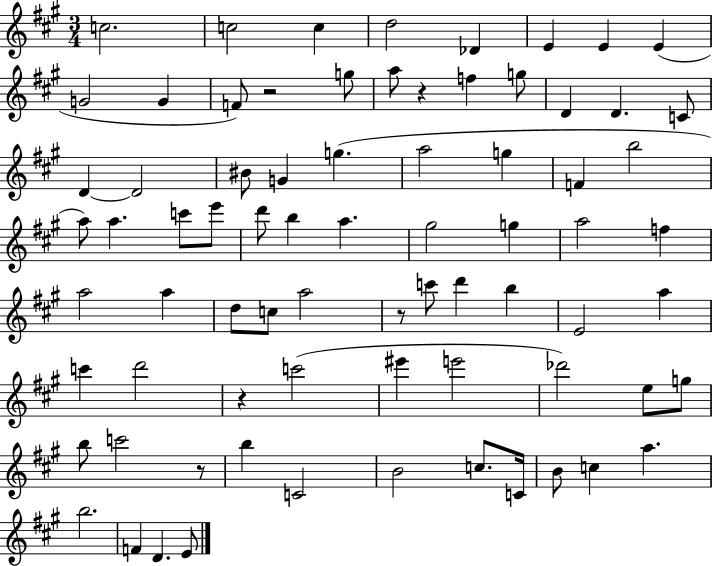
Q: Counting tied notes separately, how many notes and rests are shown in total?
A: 75